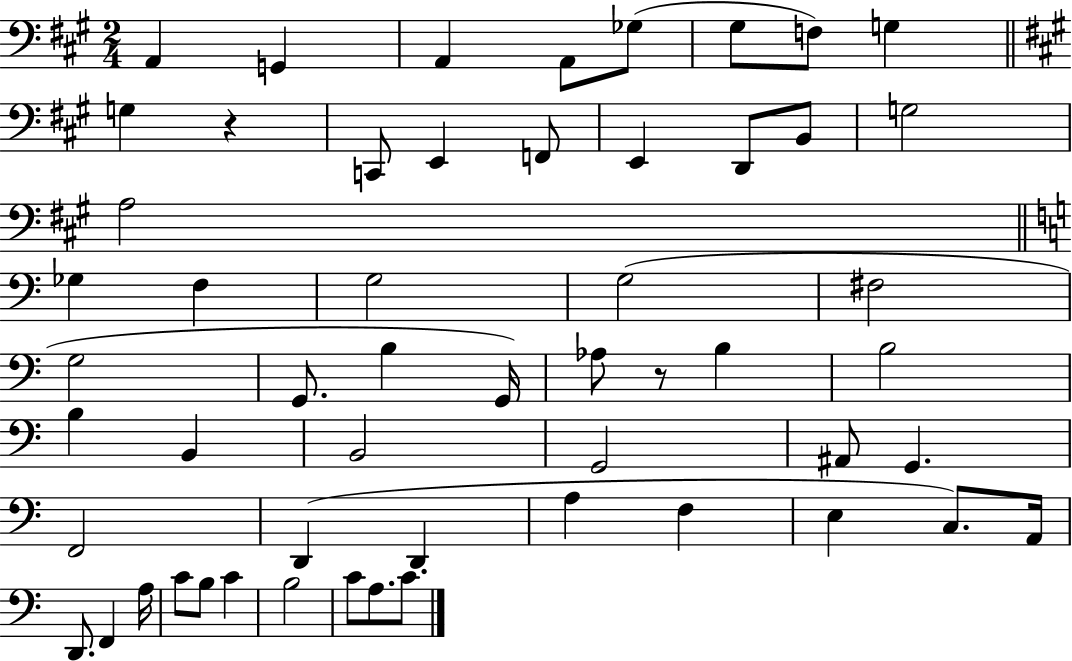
{
  \clef bass
  \numericTimeSignature
  \time 2/4
  \key a \major
  a,4 g,4 | a,4 a,8 ges8( | gis8 f8) g4 | \bar "||" \break \key a \major g4 r4 | c,8 e,4 f,8 | e,4 d,8 b,8 | g2 | \break a2 | \bar "||" \break \key c \major ges4 f4 | g2 | g2( | fis2 | \break g2 | g,8. b4 g,16) | aes8 r8 b4 | b2 | \break b4 b,4 | b,2 | g,2 | ais,8 g,4. | \break f,2 | d,4( d,4 | a4 f4 | e4 c8.) a,16 | \break d,8. f,4 a16 | c'8 b8 c'4 | b2 | c'8 a8. c'8. | \break \bar "|."
}